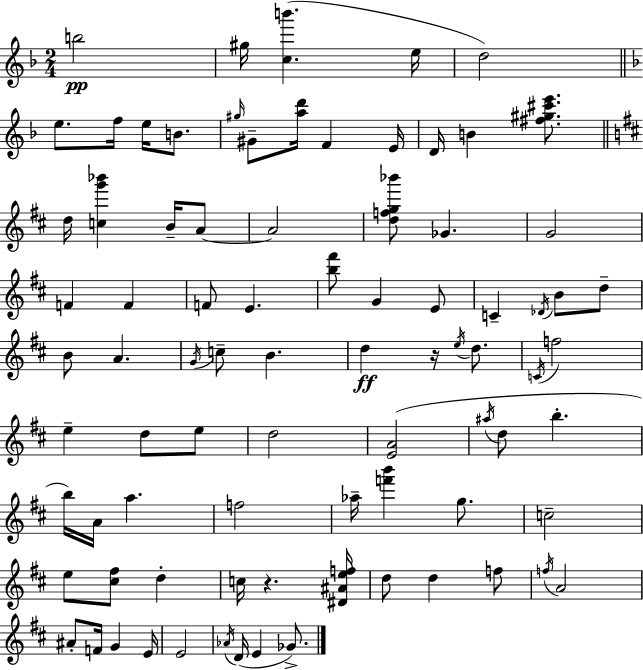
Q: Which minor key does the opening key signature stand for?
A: D minor